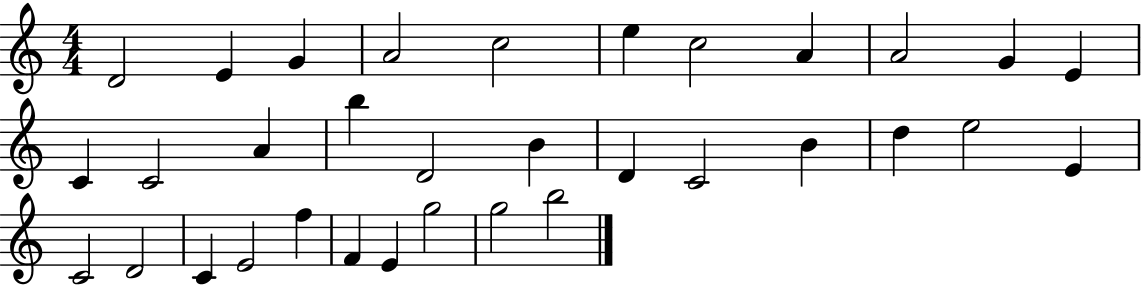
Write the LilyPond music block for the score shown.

{
  \clef treble
  \numericTimeSignature
  \time 4/4
  \key c \major
  d'2 e'4 g'4 | a'2 c''2 | e''4 c''2 a'4 | a'2 g'4 e'4 | \break c'4 c'2 a'4 | b''4 d'2 b'4 | d'4 c'2 b'4 | d''4 e''2 e'4 | \break c'2 d'2 | c'4 e'2 f''4 | f'4 e'4 g''2 | g''2 b''2 | \break \bar "|."
}